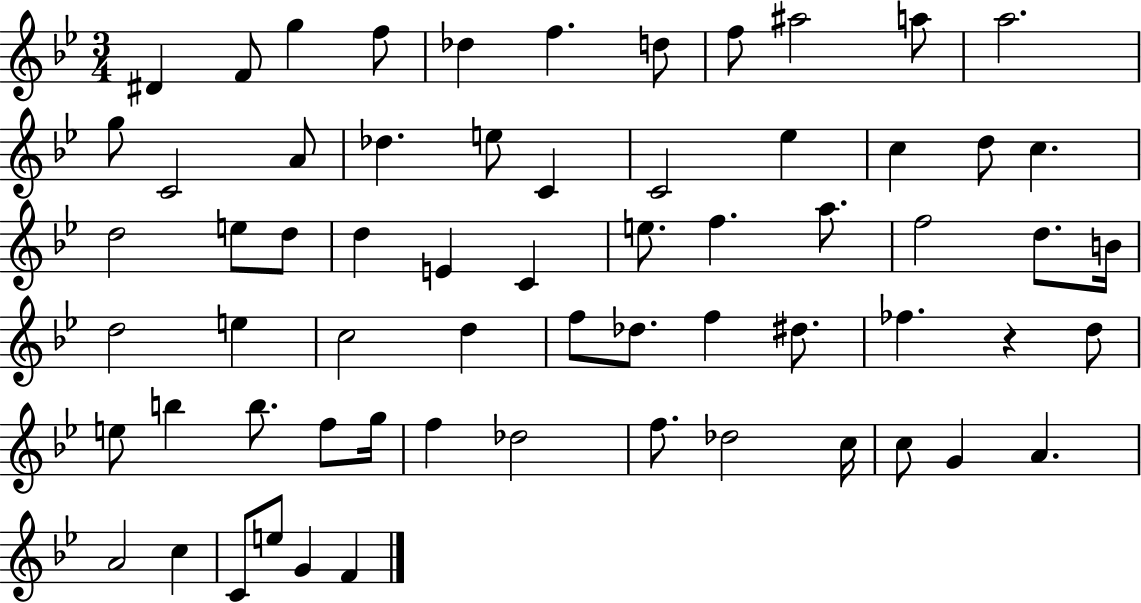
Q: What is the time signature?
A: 3/4